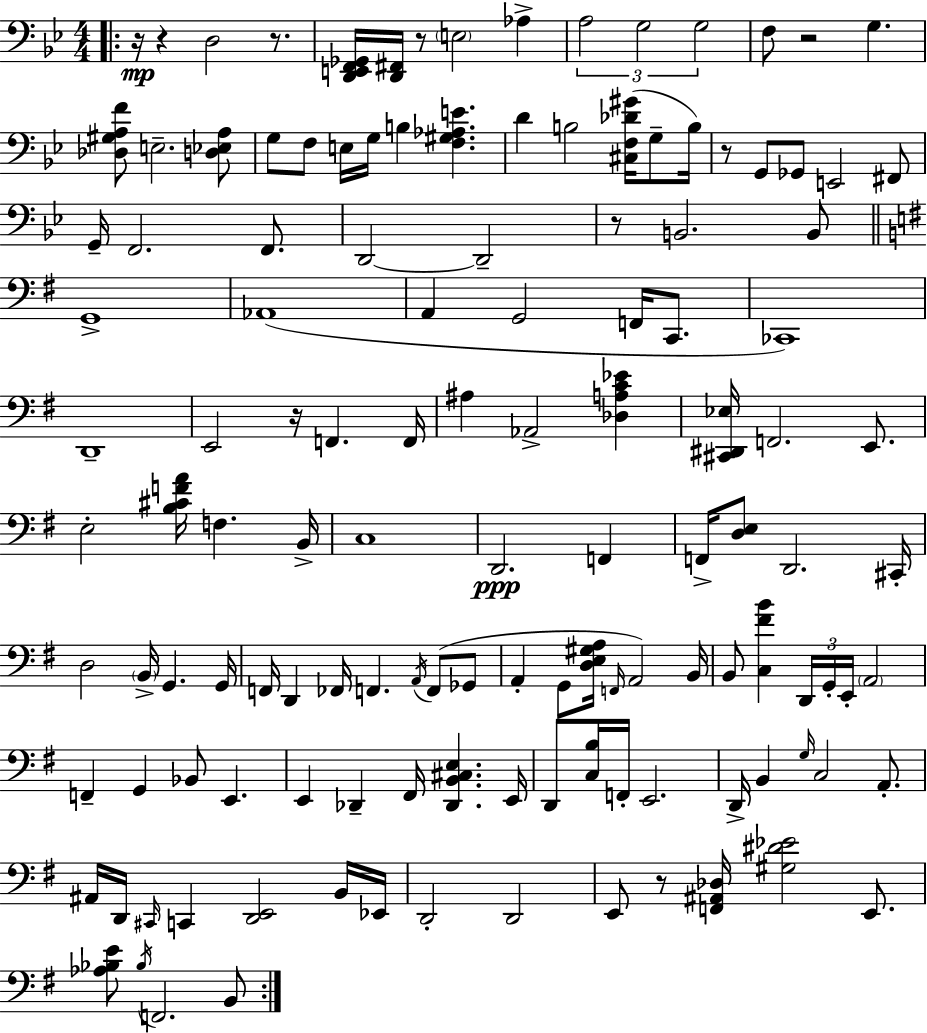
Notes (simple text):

R/s R/q D3/h R/e. [D2,E2,F2,Gb2]/s [D2,F#2]/s R/e E3/h Ab3/q 3(A3/h G3/h G3/h) F3/e R/h G3/q. [Db3,G#3,A3,F4]/e E3/h. [D3,Eb3,A3]/e G3/e F3/e E3/s G3/s B3/q [F3,G#3,Ab3,E4]/q. D4/q B3/h [C#3,F3,Db4,G#4]/s G3/e B3/s R/e G2/e Gb2/e E2/h F#2/e G2/s F2/h. F2/e. D2/h D2/h R/e B2/h. B2/e G2/w Ab2/w A2/q G2/h F2/s C2/e. Cb2/w D2/w E2/h R/s F2/q. F2/s A#3/q Ab2/h [Db3,A3,C4,Eb4]/q [C#2,D#2,Eb3]/s F2/h. E2/e. E3/h [B3,C#4,F4,A4]/s F3/q. B2/s C3/w D2/h. F2/q F2/s [D3,E3]/e D2/h. C#2/s D3/h B2/s G2/q. G2/s F2/s D2/q Fb2/s F2/q. {A2/s} F2/e Gb2/e A2/q G2/e [D3,E3,G#3,A3]/s {F2/s} A2/h B2/s B2/e [C3,F#4,B4]/q 3(D2/s G2/s E2/s) A2/h F2/q G2/q Bb2/e E2/q. E2/q Db2/q F#2/s [Db2,B2,C#3,E3]/q. E2/s D2/e [C3,B3]/s F2/s E2/h. D2/s B2/q {G3/s} C3/h A2/e. A#2/s D2/s {C#2/s} C2/q [D2,E2]/h B2/s Eb2/s D2/h D2/h E2/e R/e [F2,A#2,Db3]/s [G#3,D#4,Eb4]/h E2/e. [Ab3,Bb3,E4]/e {Bb3/s} F2/h. B2/e